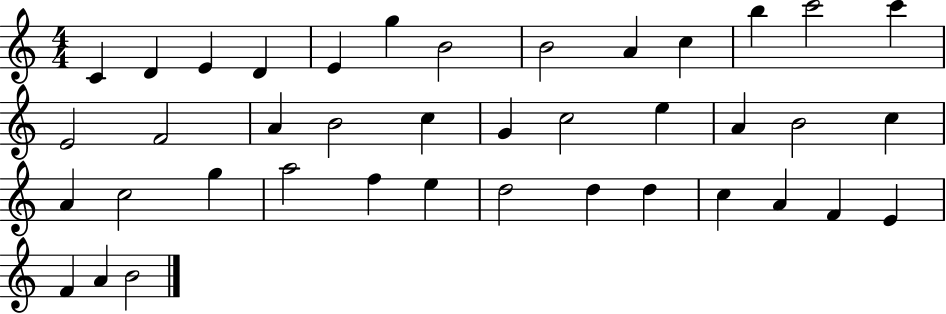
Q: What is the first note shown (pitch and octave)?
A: C4